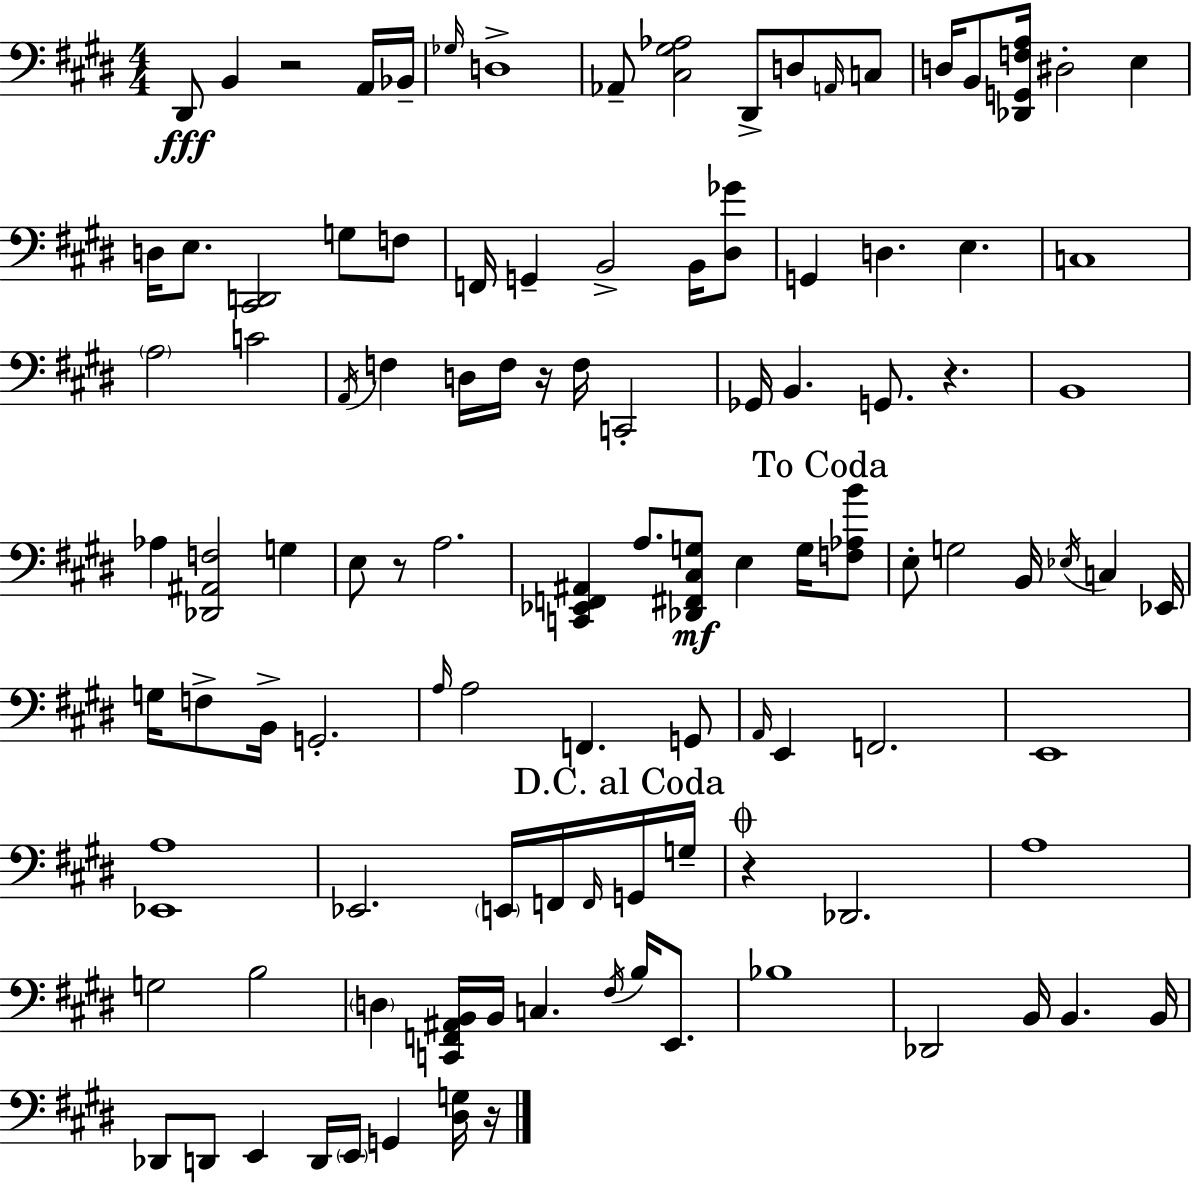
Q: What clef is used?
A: bass